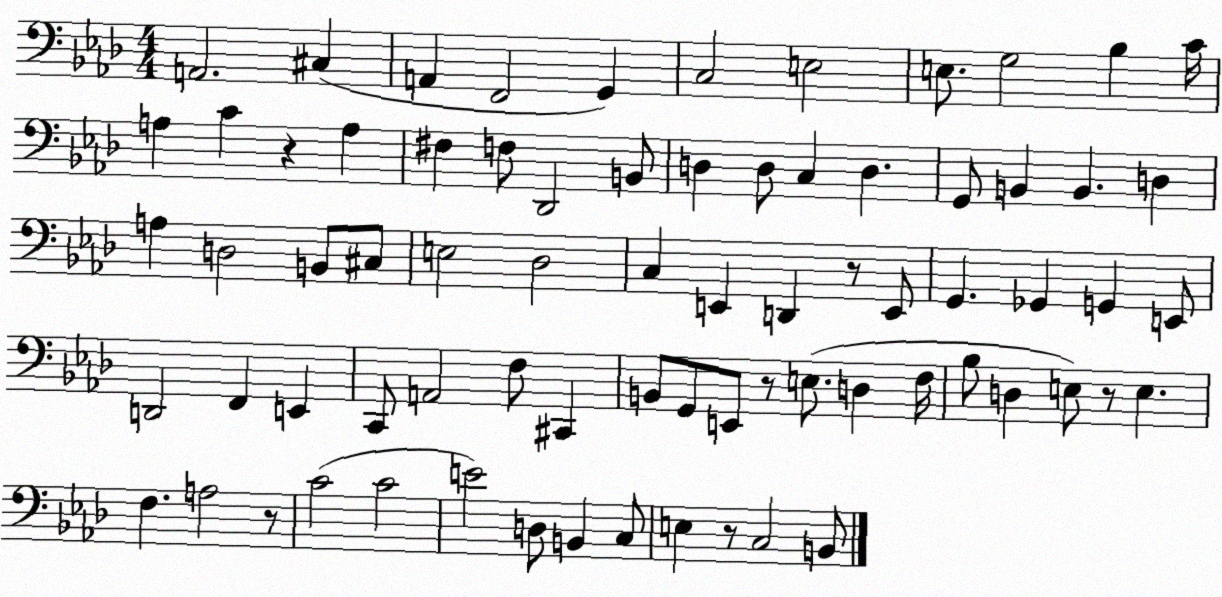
X:1
T:
M:4/4
L:1/8
K:Ab clef=bass
=A,,6 (^C,2 | =A,,2 F,,4 G,,2) | C,4 =E,4 | =E,3/2 G,4 B,2 C/2 |
=A,2 C2 z2 =A,2 | ^F,2 =F, D,,4 =B,, | =D,2 =D, C,2 =D,3 | G,, =B,,2 =B,,3 =D,2 |
=A,2 =D,4 =B,, ^C, | =E,4 D,4 | C,2 =E,,2 =D,,2 z =E,, | G,,3 _G,,2 =G,,2 =E,, |
=D,,4 F,,2 =E,,2 | C,, =A,,4 F, ^C,,2 | =B,, G,, =E,, z (=E,3/2 =D,2 F,/2 | B, =D,2 =E,) z =E,3 |
F,3 =A,4 z | (C4 C4 | =E4) =D, =B,,2 C, | =E,2 z C,4 =B,, |]